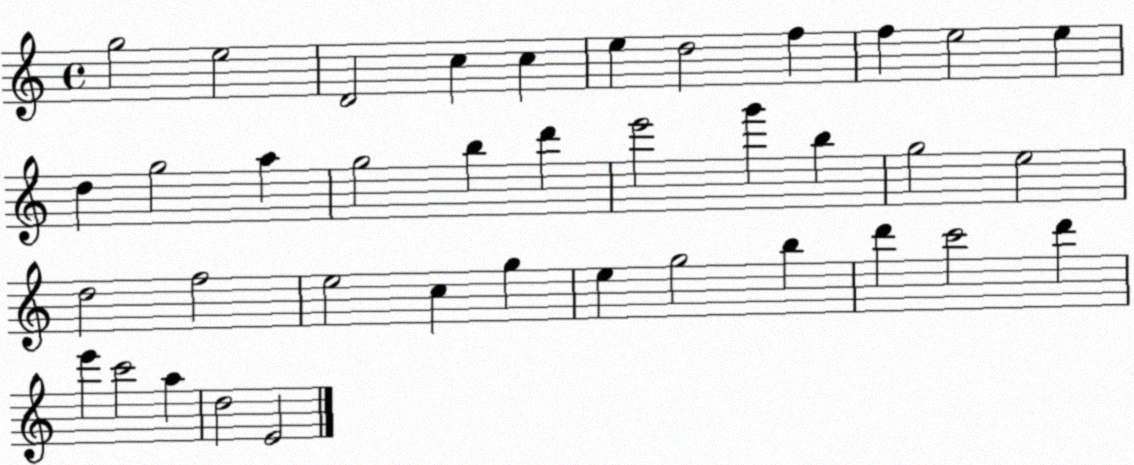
X:1
T:
M:C
L:1/8
K:C
g4 e4 | D4 c2 c2 | e2 d4 f2 | f2 e4 e2 |
d2 g4 a2 | g4 b2 d'2 | e'4 g'2 b2 | g4 e4 |
d4 f4 | e4 c2 g2 | e2 g4 b2 | d'2 c'4 d'2 |
e'2 c'4 a2 | d4 E4 |]